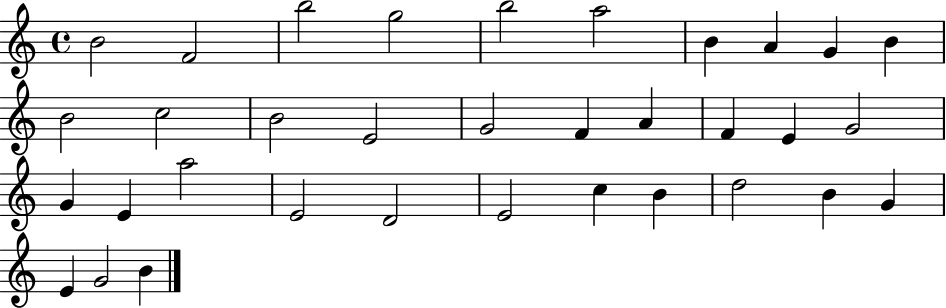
B4/h F4/h B5/h G5/h B5/h A5/h B4/q A4/q G4/q B4/q B4/h C5/h B4/h E4/h G4/h F4/q A4/q F4/q E4/q G4/h G4/q E4/q A5/h E4/h D4/h E4/h C5/q B4/q D5/h B4/q G4/q E4/q G4/h B4/q